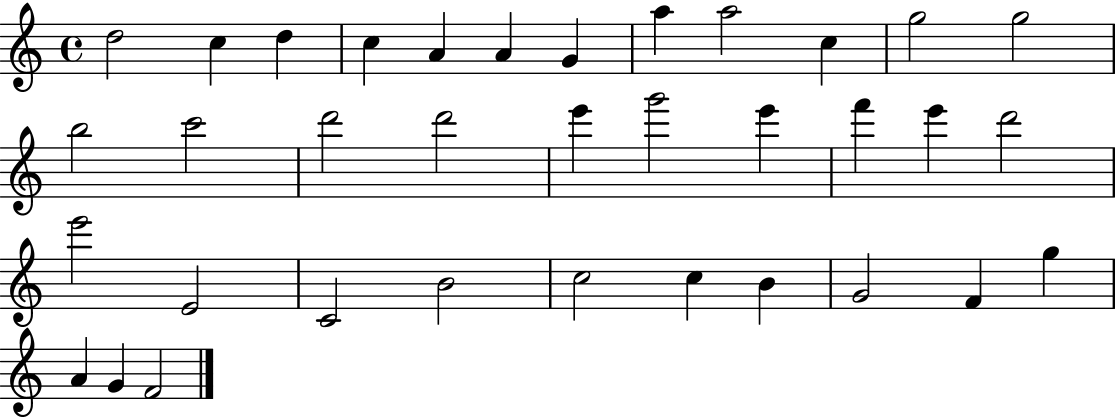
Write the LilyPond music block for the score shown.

{
  \clef treble
  \time 4/4
  \defaultTimeSignature
  \key c \major
  d''2 c''4 d''4 | c''4 a'4 a'4 g'4 | a''4 a''2 c''4 | g''2 g''2 | \break b''2 c'''2 | d'''2 d'''2 | e'''4 g'''2 e'''4 | f'''4 e'''4 d'''2 | \break e'''2 e'2 | c'2 b'2 | c''2 c''4 b'4 | g'2 f'4 g''4 | \break a'4 g'4 f'2 | \bar "|."
}